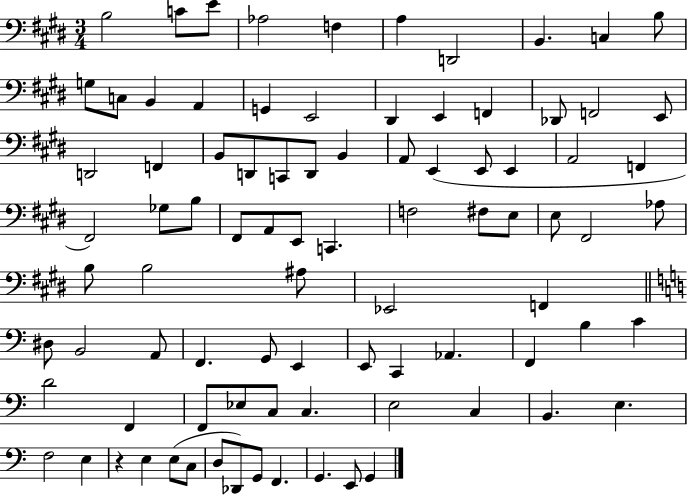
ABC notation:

X:1
T:
M:3/4
L:1/8
K:E clef=bass
B,4 =C E | _A,4 =F,2 | A,2 =D,,4 | B,,3 =C,2 B, |
=G, =C, B,,2 A,,2 | =G,,2 E,,4 | D,,2 E,,2 =F,,2 | _D,, =F,,4 E,, |
=D,,4 =F,,2 | B,, =D,, =C,, =D,, B,,2 | A,, (E,,2 E,, E,,2 | A,,4 =F,,2 |
F,,4) _G, B, | F,, A,, E,, =C,,3 | =F,4 ^F, E, | E, F,,4 _A, |
B, B,4 ^A, | _E,,4 =F,,2 ||
K:C clef=bass
^D, B,,4 A,, | F,,3 G,, E,,2 | E,, C,,2 _A,,3 | F,,2 B,2 C2 |
D4 F,,2 | F,, _E, C, C,3 | E,4 C,2 | B,,3 E,3 |
F,4 E,2 | z2 E,2 (E, C, | D, _D,,) G,, F,,3 | G,,3 E,, G,,2 |]